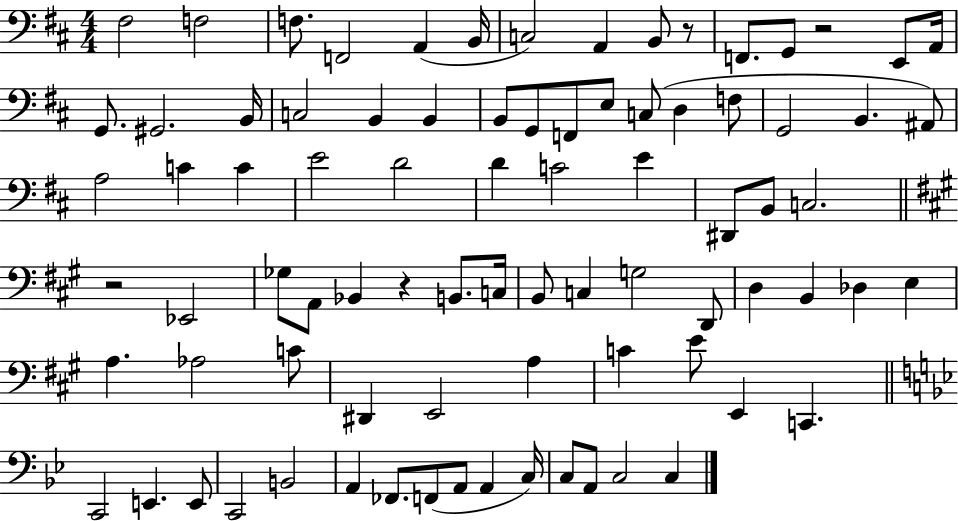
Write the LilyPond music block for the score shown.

{
  \clef bass
  \numericTimeSignature
  \time 4/4
  \key d \major
  fis2 f2 | f8. f,2 a,4( b,16 | c2) a,4 b,8 r8 | f,8. g,8 r2 e,8 a,16 | \break g,8. gis,2. b,16 | c2 b,4 b,4 | b,8 g,8 f,8 e8 c8( d4 f8 | g,2 b,4. ais,8) | \break a2 c'4 c'4 | e'2 d'2 | d'4 c'2 e'4 | dis,8 b,8 c2. | \break \bar "||" \break \key a \major r2 ees,2 | ges8 a,8 bes,4 r4 b,8. c16 | b,8 c4 g2 d,8 | d4 b,4 des4 e4 | \break a4. aes2 c'8 | dis,4 e,2 a4 | c'4 e'8 e,4 c,4. | \bar "||" \break \key g \minor c,2 e,4. e,8 | c,2 b,2 | a,4 fes,8. f,8( a,8 a,4 c16) | c8 a,8 c2 c4 | \break \bar "|."
}